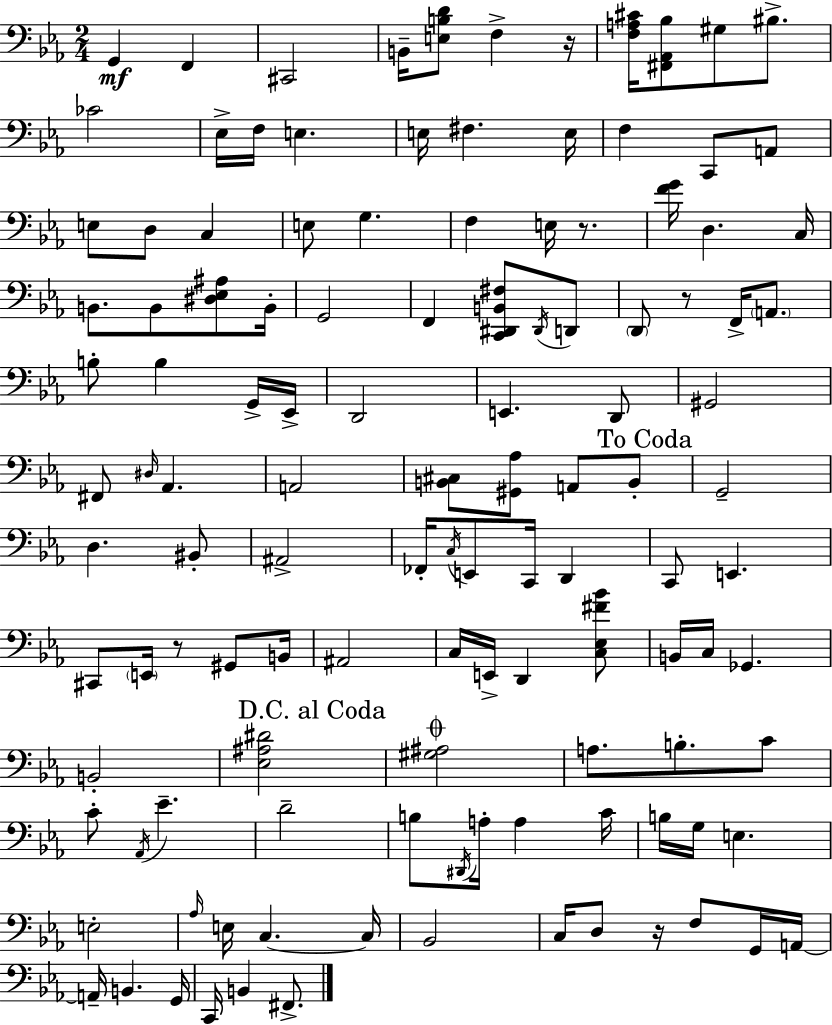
X:1
T:
M:2/4
L:1/8
K:Eb clef=bass
!mf!G,,2 F,,2 | ^C,,4 | !tenuto!=B,,/2 [=E,=B,D] !accent!F,2 z/2 | [F,=A,^C]/2 [^F,,_A,,B,] ^G, !accent!^B,3/2 |
_C4 | !accent!E,/2 F,/2 =E,3 | =E,/2 ^F,3 =E,/2 | F,2 C,, =A,, |
=E, D, C,2 | =E, G,3 | F,2 =E,/2 z3/2 | [FG]/2 D,3 C,/2 |
=B,,3/2 =B,, [^D,E,^A,] .=B,,/2 | G,,4 | F,,2 [C,,^D,,=B,,^F,] {/^D,,/2} =D,, | D,, z !accent!F,,/2 =A,,3/2 |
.=B, =B,2 !accent!G,,/2 !accent!E,,/2 | D,,4 | =E,,3 D,, | ^G,,4 |
^F,, {^D,/2} A,,3 | =A,,4 | [=B,,^C,] [^G,,A,] =A,, .=B,, "^To Coda"| !tenuto!G,,4 |
D,3 .^B,, | !accent!^A,,4 | ._F,,/2 {/C,/2} =E,, C,,/2 D,,2 | C,, =E,,3 |
^C,, =E,,/2 z ^G,, =B,,/2 | ^A,,4 | C,/2 !accent!=E,,/2 D,,2 [C,_E,^FB] | =B,,/2 C,/2 _G,,3 |
.=B,,4 | [E,^A,^D]4 "^D.C. al Coda"| !coda![^G,^A,]4 | =A,3/2 .=B,3/2 C |
.C {/A,,/2} !tenuto!E3 | !tenuto!D4 | =B, {/^D,,/2} .=A,/2 =A,2 C/2 | =B,/2 G,/2 =E,3 |
.=E,4 | {A,/2} =E,/2 C,3- C,/2 | B,,4 | C,/2 D, z/2 F, G,,/2 =A,,/2- |
!tenuto!=A,,/2 =B,,3 G,,/2 | C,,/2 =B,,2 !accent!^F,,3/2 |]